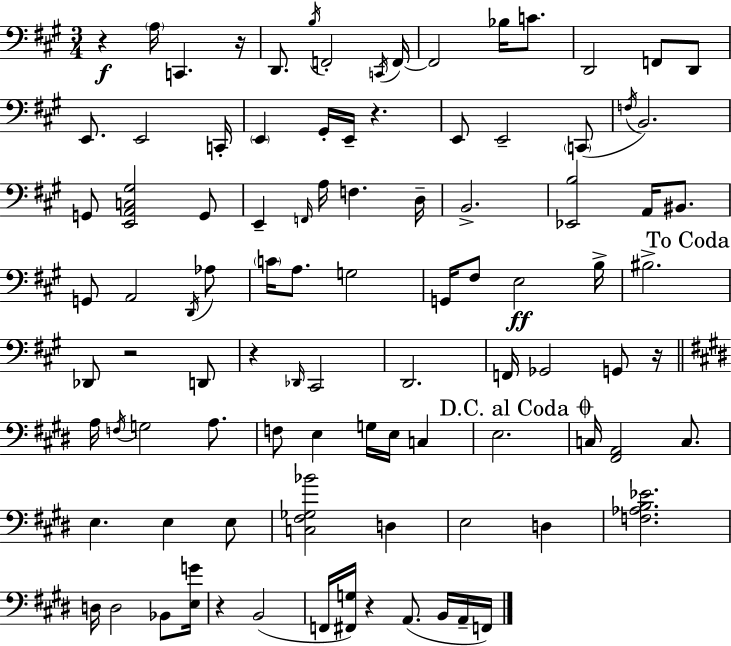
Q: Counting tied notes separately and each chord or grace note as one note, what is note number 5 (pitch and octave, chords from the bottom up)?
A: F2